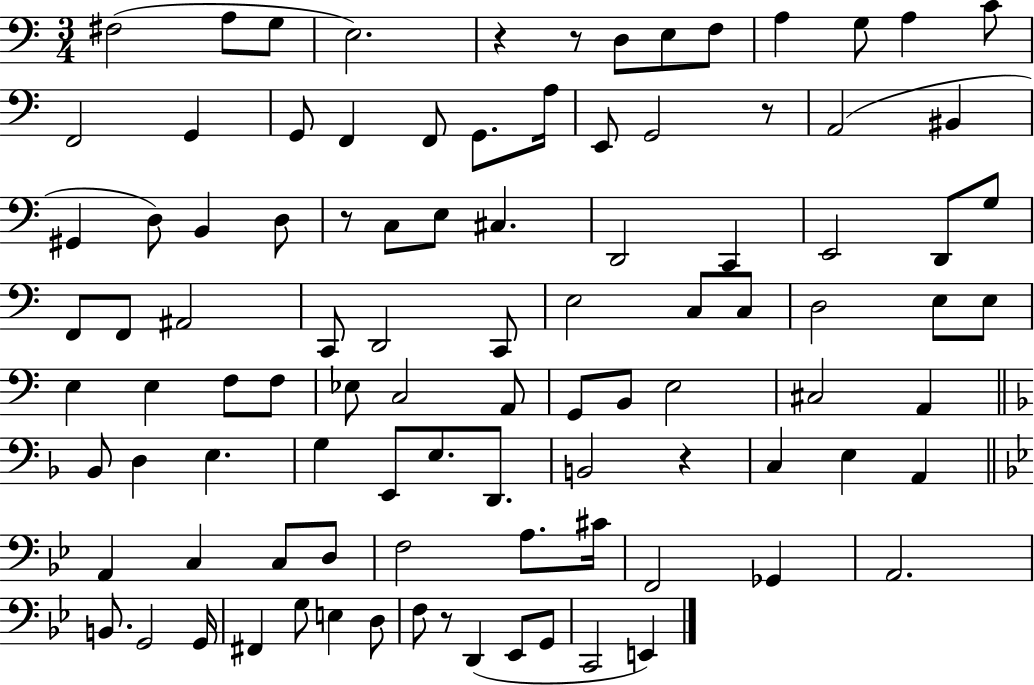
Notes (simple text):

F#3/h A3/e G3/e E3/h. R/q R/e D3/e E3/e F3/e A3/q G3/e A3/q C4/e F2/h G2/q G2/e F2/q F2/e G2/e. A3/s E2/e G2/h R/e A2/h B#2/q G#2/q D3/e B2/q D3/e R/e C3/e E3/e C#3/q. D2/h C2/q E2/h D2/e G3/e F2/e F2/e A#2/h C2/e D2/h C2/e E3/h C3/e C3/e D3/h E3/e E3/e E3/q E3/q F3/e F3/e Eb3/e C3/h A2/e G2/e B2/e E3/h C#3/h A2/q Bb2/e D3/q E3/q. G3/q E2/e E3/e. D2/e. B2/h R/q C3/q E3/q A2/q A2/q C3/q C3/e D3/e F3/h A3/e. C#4/s F2/h Gb2/q A2/h. B2/e. G2/h G2/s F#2/q G3/e E3/q D3/e F3/e R/e D2/q Eb2/e G2/e C2/h E2/q